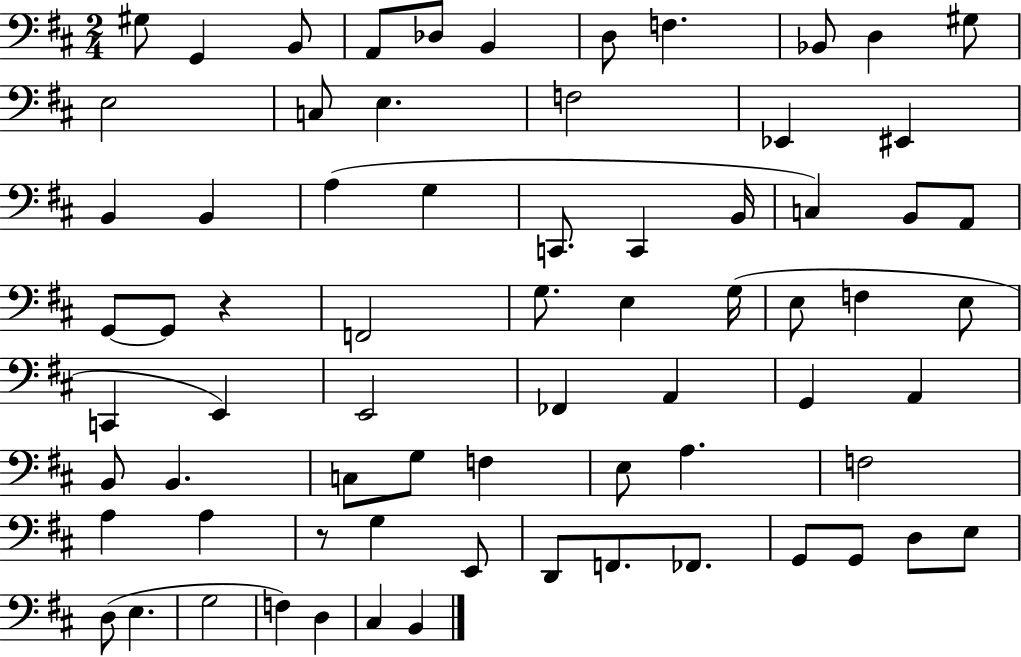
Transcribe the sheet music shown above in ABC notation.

X:1
T:
M:2/4
L:1/8
K:D clef=bass
^G, =G,,2 B,, | A,, _D, B,,2 | D, =F,3 | _B,, D,2 ^G, |
E,4 | =C, E,3 | =F,4 | _E,,2 ^E,,2 |
B,,2 B,,2 | (A,2 G,2 | =C,,3/2 =C,,2 B,,/2 | =C,2) B,, A,, |
G,,- G,, z2 | =F,,4 | G,3/2 E,2 (G,/2 | E, =F,2 E, |
=C,,2 E,,2) | E,,4 | _F,,2 A,,2 | G,,2 A,,2 |
B,, B,,3 | =C, G, =F,2 | E, A,3 | =F,4 |
A,2 A,2 | z G,2 E,, | D,, =F,,3/2 _F,,3/2 | G,, G,, D, E, |
(D, E,3 | G,4 | =F,2) D,2 | C,2 B,,2 |]